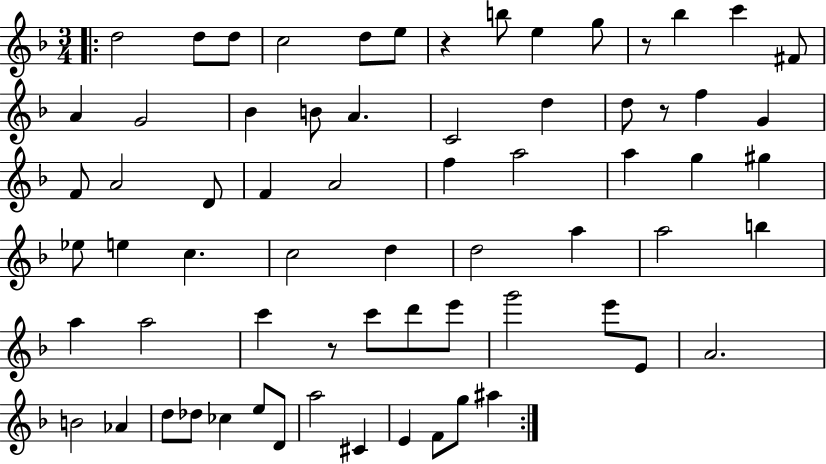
D5/h D5/e D5/e C5/h D5/e E5/e R/q B5/e E5/q G5/e R/e Bb5/q C6/q F#4/e A4/q G4/h Bb4/q B4/e A4/q. C4/h D5/q D5/e R/e F5/q G4/q F4/e A4/h D4/e F4/q A4/h F5/q A5/h A5/q G5/q G#5/q Eb5/e E5/q C5/q. C5/h D5/q D5/h A5/q A5/h B5/q A5/q A5/h C6/q R/e C6/e D6/e E6/e G6/h E6/e E4/e A4/h. B4/h Ab4/q D5/e Db5/e Cb5/q E5/e D4/e A5/h C#4/q E4/q F4/e G5/e A#5/q